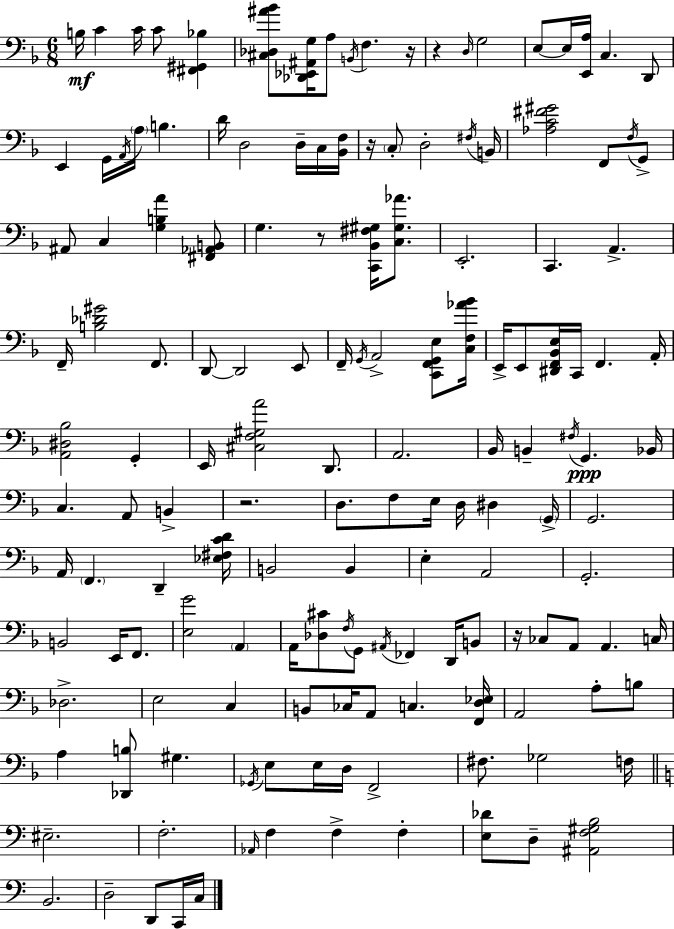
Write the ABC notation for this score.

X:1
T:
M:6/8
L:1/8
K:F clef=bass
!mf!=B,/2 C2 C/2 C [^F,,^G,,_B,]2 | [^C,_D,^AB] [_D,,_E,,^A,,G,]/2 =A, {/=B,,/2} F,3 z/2 | z2 {D,/2} G,4 | E,- E,/2 [E,,A,]/2 C,3 D,, |
E,,2 G,,/2 {/A,,/2} A,/2 =B,3 | D/2 D,4 !tenuto!D,/2 C,/2 [B,,F,]/2 | z/2 .C, .D,4 {/^F,/2} =B,,/2 | [_A,C^F^G]4 =F,, {/=F,/2} !accent!=G,, |
^A,, C,2 [G,=B,=A]2 [^F,,_A,,=B,,] | G,3 z [C,,B,,^F,^G,]/2 [C,^G,_A]3/2 | .E,,6 | C,,3 !accent!A,,3 |
!tenuto!F,,/2 [=B,_D^G]4 F,,3/2 | D,,- D,,4 E,, | !tenuto!F,,/2 {/G,,/2} !accent!A,,4 [C,,F,,G,,E,] [C,F,_AB]/2 | !accent!E,,/2 E,, [^D,,F,,B,,E,]/2 C,,/2 F,,3 .A,,/2 |
[A,,^D,B,]4 .G,,2 | E,,/2 [^C,F,^G,A]4 D,,3/2 | A,,6 | B,,/2 !tenuto!=B,,2 {/^F,/2} !ppp!G,,3 _B,,/2 |
C,3 A,, !accent!=B,,2 | z6 | D,3/2 F, E,/2 D,/2 ^D,2 !accent!G,,/2 | G,,6 |
A,,/2 F,,3 !tenuto!D,,2 [_E,^F,CD]/2 | =B,,4 =B,,2 | .E,2 A,,4 | .G,,6 |
=B,,4 E,,/2 F,,3/2 | [E,G]4 A,,2 | A,,/2 [_D,^C] {/F,/2} G,, {/^A,,/2} _F,,2 =D,,/2 =B,, | z/2 _C, A,, A,,3 =C,/2 |
!accent!_D,6 | E,4 C,2 | =B,, _C,/2 A,, =C,3 [F,,D,_E,]/2 | A,,4 .A, =B, |
A,2 [_D,,=B,] ^G,3 | {/_G,,/2} E, E,/2 D,/2 !accent!F,,4 | ^F,3/2 _G,4 =F,/2 ||
K:C clef=bass
!tenuto!^E,6 | .F,6 | {_A,,/2} F,2 !accent!F,2 .F,2 | [E,_D] !tenuto!=D, [^A,,F,^G,B,]4 |
B,,6 | !tenuto!D,4 D,, C,,/2 C,/2 |]